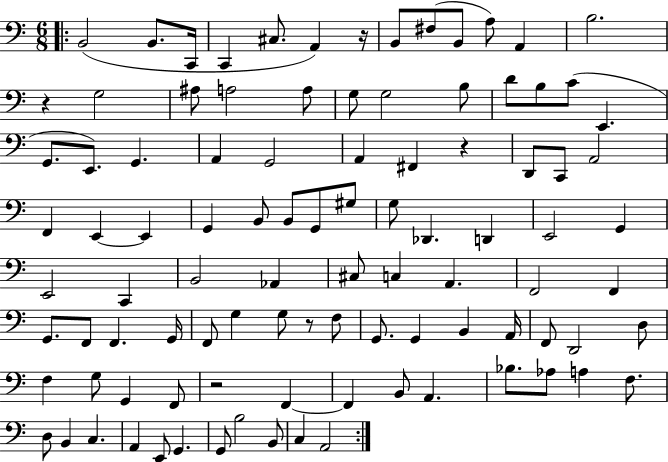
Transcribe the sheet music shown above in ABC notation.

X:1
T:
M:6/8
L:1/8
K:C clef=bass
|: (B,,4 B,,3/2 C,,/2 | C,,2 ^C,3/2 A,,2) z/2 | B,, (^F, B,, A,) A,,2 | B,6 |
z2 G,4 | ^A, =A,4 =A, | G, G,4 B, | D B, (C E,,3 |
G,,3/2 E,,3/2) G,,3 | A,,2 G,,4 | A,,2 ^F,,2 z2 | D,, C,, A,,4 |
F,,2 E,,2- E,,2 | G,,2 B,, B,, G,, ^G, | G, _D,,3 =D,,2 | E,,4 G,,2 |
E,,4 C,,2 | B,,4 _A,,2 | ^C, =C,2 A,,3 | F,,4 F,,2 |
G,,3/2 F,, F,,3 G,,/2 | F,, G,2 G, z F, | G,,3/2 G,,2 B,,2 A,,/2 | F,, D,,4 D, |
F,2 G, G,,2 F,, | z4 F,,2- | F,,2 B,, A,,3 | _B,3/2 _A, =A,2 F,3/2 |
D, B,,2 C,3 | A,,2 E,, G,,3 | G,, B,4 B,, | C,2 A,,4 :|